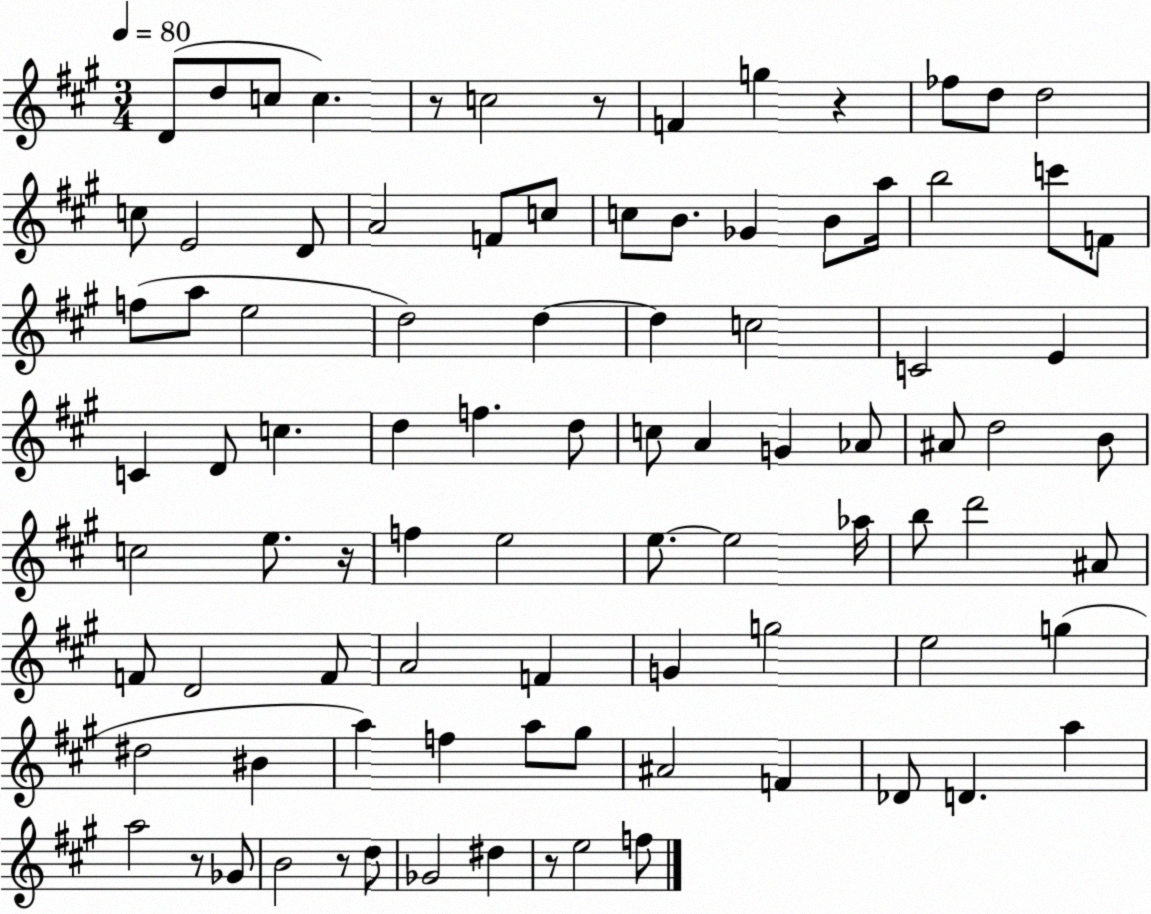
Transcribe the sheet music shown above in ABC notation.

X:1
T:
M:3/4
L:1/8
Q:1/4=80
K:A
(D d =c =c3) | z =c4 z | =F2 =g2 z2 | _f d d4 |
=c E4 D | A4 =F =c | =c B3/2 _G2 B a/2 | b4 =c' =F |
(=f a e4 | d4) d2- | d2 =c4 | =C4 E2 |
=C2 D =c3 | d2 =f3 d | =c A2 =G2 _A | ^A d4 B |
=c4 e3/2 z/2 | =f2 e4 | e3/2- e4 _a/2 | b d'4 ^A |
=F D4 =F | A4 =F2 | =G2 =g4 | e4 (=g2 |
^d4 ^B2 | a2) =f2 a g | ^A4 =F2 | _D =D3 a2 |
a4 z _G | B4 z d | _G4 ^d2 | z e4 =f |]